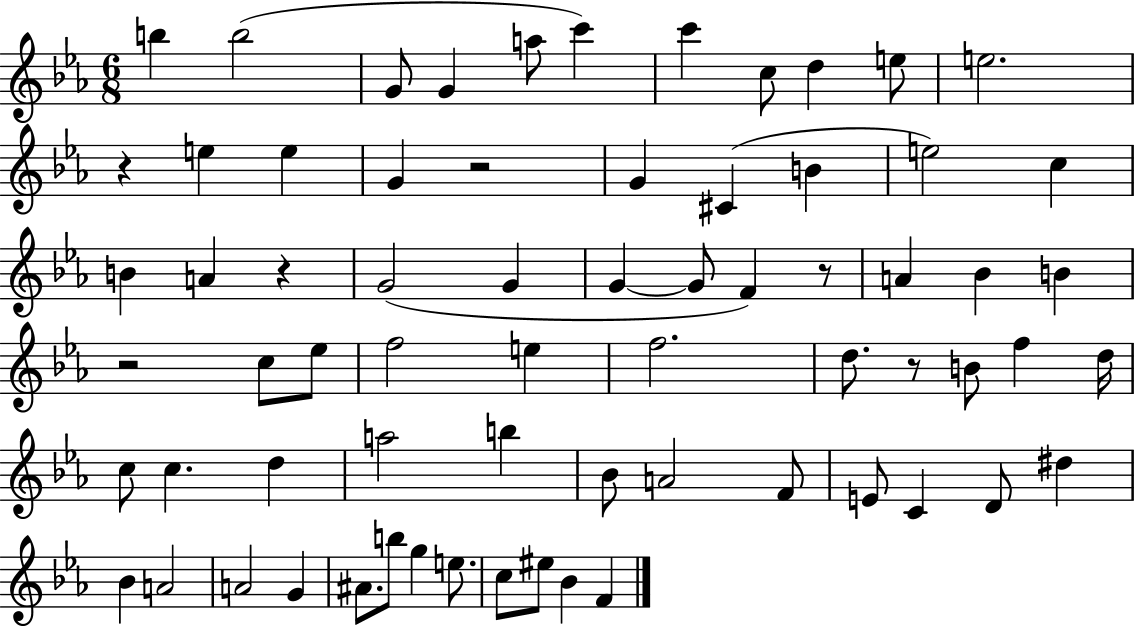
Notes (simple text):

B5/q B5/h G4/e G4/q A5/e C6/q C6/q C5/e D5/q E5/e E5/h. R/q E5/q E5/q G4/q R/h G4/q C#4/q B4/q E5/h C5/q B4/q A4/q R/q G4/h G4/q G4/q G4/e F4/q R/e A4/q Bb4/q B4/q R/h C5/e Eb5/e F5/h E5/q F5/h. D5/e. R/e B4/e F5/q D5/s C5/e C5/q. D5/q A5/h B5/q Bb4/e A4/h F4/e E4/e C4/q D4/e D#5/q Bb4/q A4/h A4/h G4/q A#4/e. B5/e G5/q E5/e. C5/e E#5/e Bb4/q F4/q